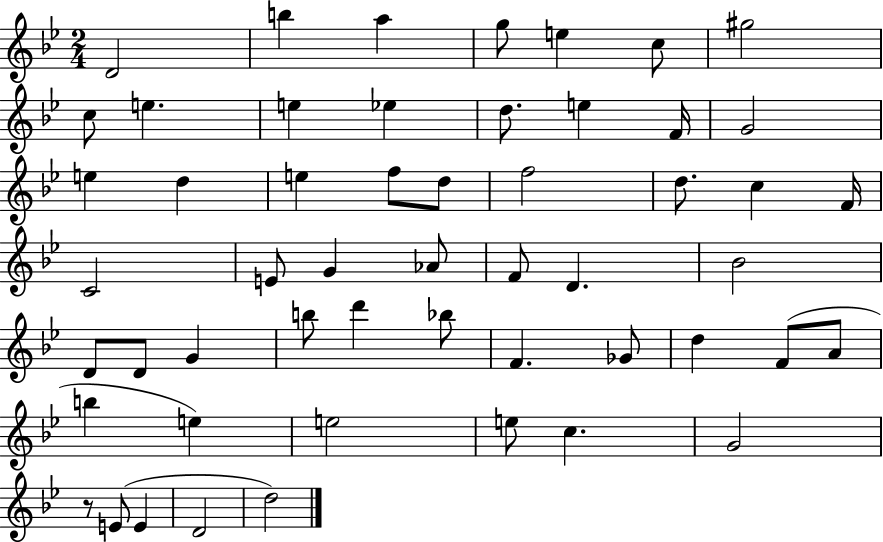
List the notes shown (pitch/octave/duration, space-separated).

D4/h B5/q A5/q G5/e E5/q C5/e G#5/h C5/e E5/q. E5/q Eb5/q D5/e. E5/q F4/s G4/h E5/q D5/q E5/q F5/e D5/e F5/h D5/e. C5/q F4/s C4/h E4/e G4/q Ab4/e F4/e D4/q. Bb4/h D4/e D4/e G4/q B5/e D6/q Bb5/e F4/q. Gb4/e D5/q F4/e A4/e B5/q E5/q E5/h E5/e C5/q. G4/h R/e E4/e E4/q D4/h D5/h